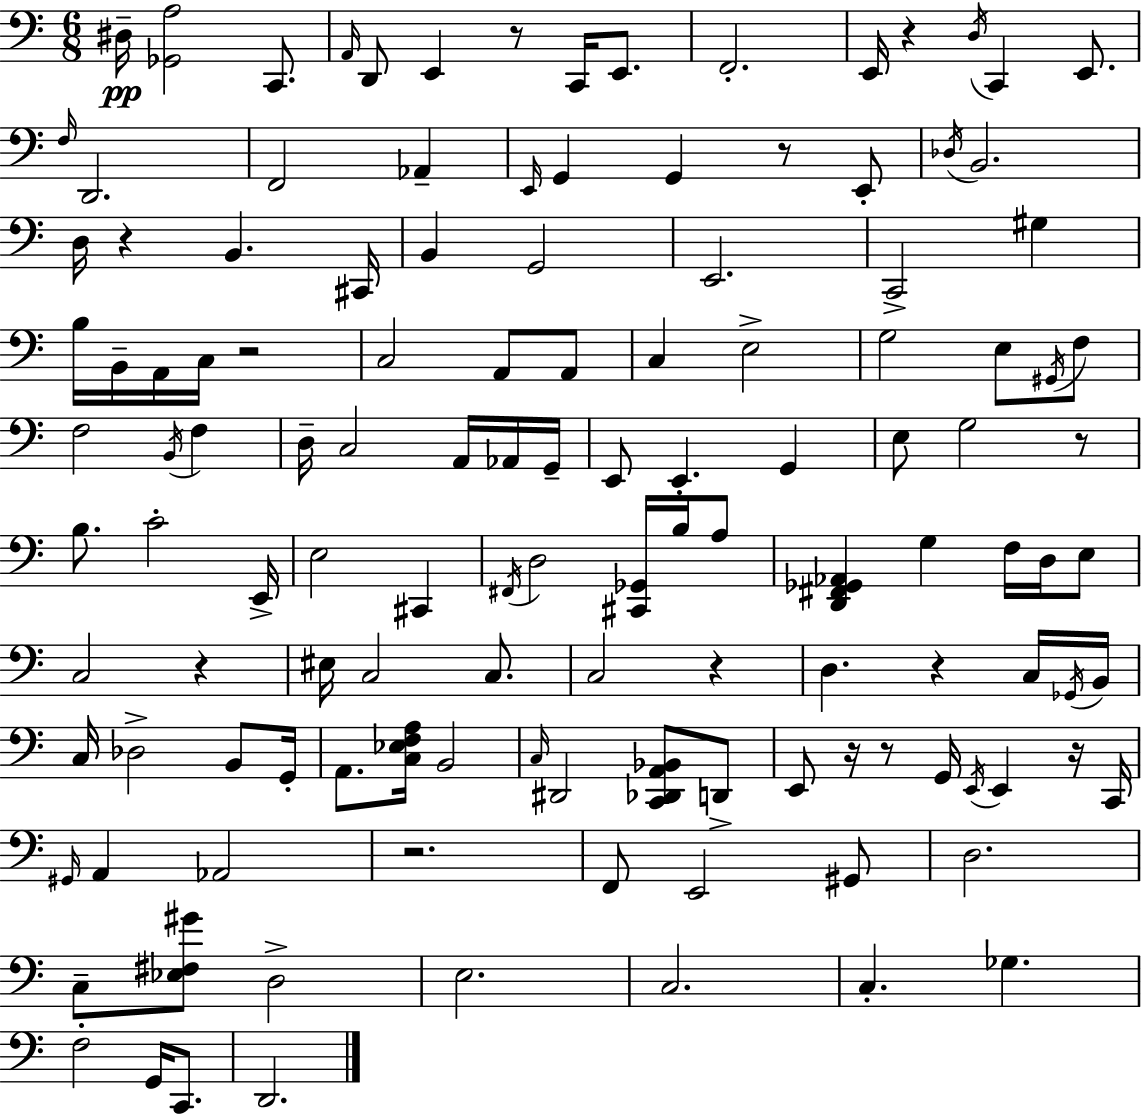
D#3/s [Gb2,A3]/h C2/e. {A2/s} D2/e E2/q R/e C2/s E2/e. F2/h. E2/s R/q {D3/s} C2/q E2/e. {F3/s} D2/h. F2/h Ab2/q {E2/s} G2/q G2/q R/e E2/e {Db3/s} B2/h. D3/s R/q B2/q. C#2/s B2/q G2/h E2/h. C2/h G#3/q B3/s B2/s A2/s C3/s R/h C3/h A2/e A2/e C3/q E3/h G3/h E3/e {G#2/s} F3/e F3/h {B2/s} F3/q D3/s C3/h A2/s Ab2/s G2/s E2/e E2/q. G2/q E3/e G3/h R/e B3/e. C4/h E2/s E3/h C#2/q {F#2/s} D3/h [C#2,Gb2]/s B3/s A3/e [D2,F#2,Gb2,Ab2]/q G3/q F3/s D3/s E3/e C3/h R/q E#3/s C3/h C3/e. C3/h R/q D3/q. R/q C3/s {Gb2/s} B2/s C3/s Db3/h B2/e G2/s A2/e. [C3,Eb3,F3,A3]/s B2/h {C3/s} D#2/h [C2,Db2,A2,Bb2]/e D2/e E2/e R/s R/e G2/s {E2/s} E2/q R/s C2/s {G#2/s} A2/q Ab2/h R/h. F2/e E2/h G#2/e D3/h. C3/e [Eb3,F#3,G#4]/e D3/h E3/h. C3/h. C3/q. Gb3/q. F3/h G2/s C2/e. D2/h.